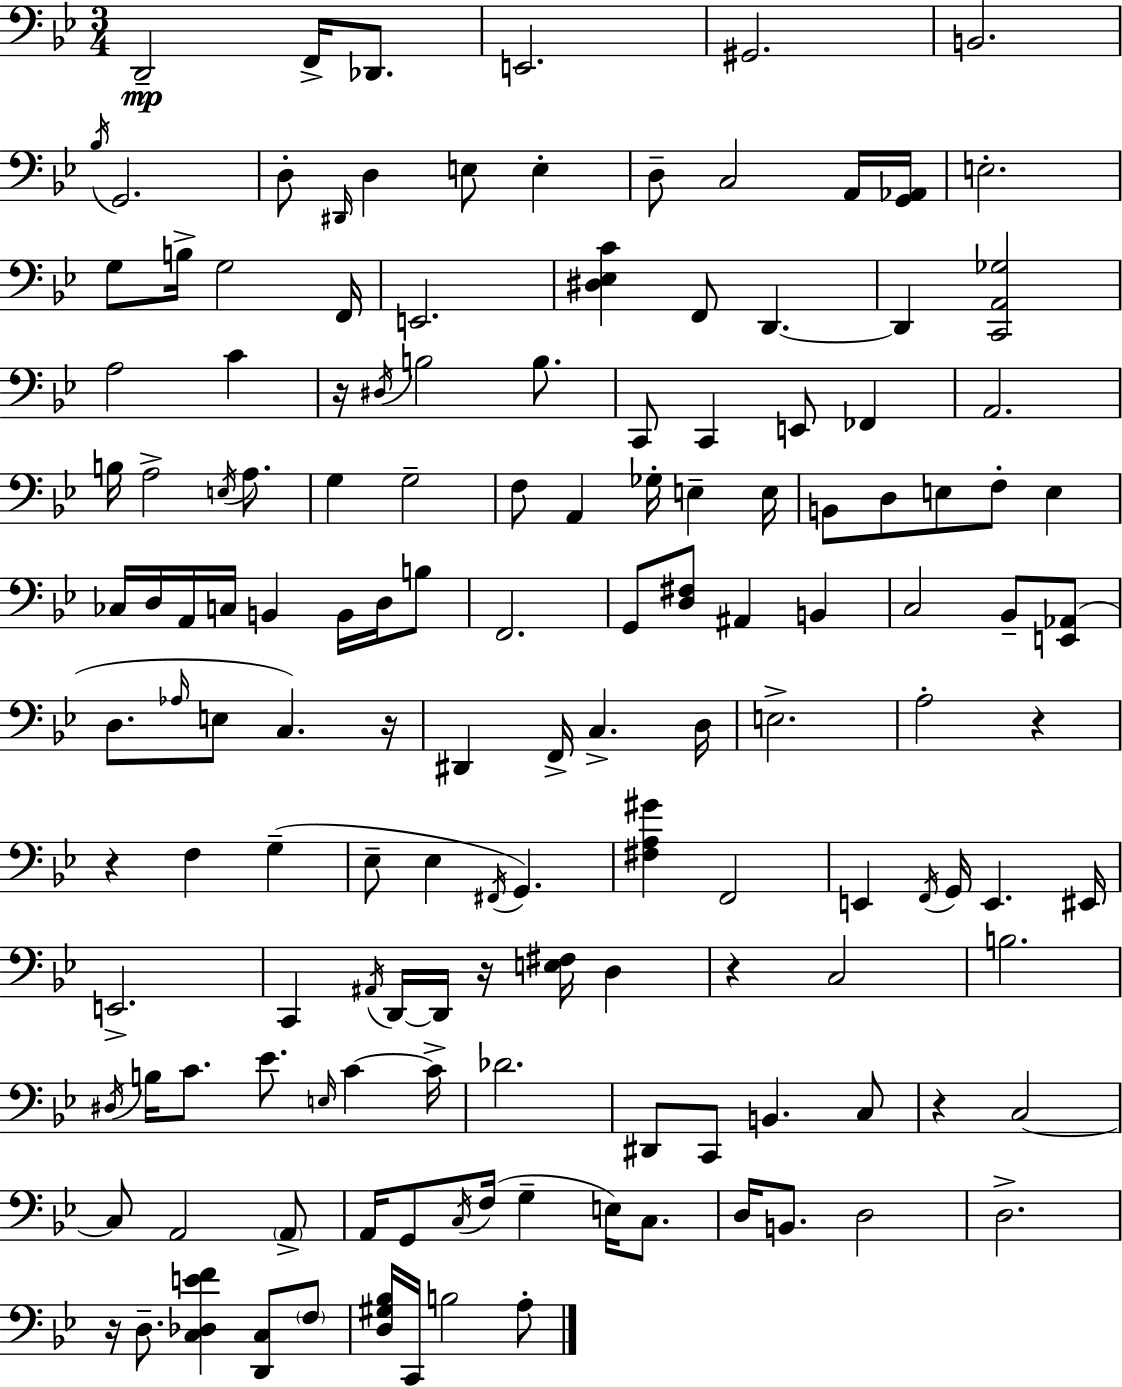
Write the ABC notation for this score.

X:1
T:
M:3/4
L:1/8
K:Bb clef=bass
!mp!!tenuto!D,,4 !accent!F,,/2 _D,,3/2 | =E,,6 | ^G,,6 | =B,,6 |
{/B,/2} G,,6 | .D, {^D,,/2} =D,2 =E, .=E,2 | !tenuto!D, C,4 A,,/2 [G,,_A,,]/2 | .=E,6 |
G, !accent!=B,/2 G,4 F,,/2 | =E,,6 | [^D,E,C]2 F,, =D,,3- | D,,2 [C,,A,,_G,]4 |
A,4 C2 | z/2 {/^D,/2} =B,4 =B,3/2 | C,, C,,2 =E,, _F,,2 | A,,6 |
=B,/2 !accent!A,4 {/=E,/2} A,3/2 | G,2 !tenuto!G,4 | F, A,,2 ._G,/2 !tenuto!=E,2 =E,/2 | =B,, D, =E, .F, =E,2 |
_C,/2 D,/2 A,,/2 =C,/2 =B,,2 =B,,/2 D,/2 =B, | F,,6 | G,, [D,^F,] ^A,,2 =B,,2 | C,4 !tenuto!B,, ([=E,,_A,,] |
D,3/2 {_A,/2} =E, C,3) z/2 | ^D,,2 !accent!F,,/2 !accent!C,3 =D,/2 | !accent!=E,6 | .A,4 z2 |
z2 F,2 (!tenuto!G,2 | !tenuto!E, E,2 {/^F,,/2} G,,3) | [^F,A,^G]2 =F,,4 | =E,,2 {/F,,/2} G,,/2 =E,,3 ^E,,/2 |
!accent!=E,,6 | C,,2 {/^A,,/2} D,,/2- D,,/2 z/2 [=E,^F,]/2 D,2 | z2 C,4 | =B,6 |
{/^D,/2} =B,/2 C3/2 E3/2 {=E,/2} C2- !accent!C/2 | _D6 | ^D,, C,, =B,,3 C, | z2 C,4- |
C, A,,4 !accent!A,, | A,,/2 G,, {/C,/2} (F,/2 !tenuto!G,2 =E,/2) C,3/2 | D,/2 =B,,3/2 D,4 | !accent!D,6 |
z/2 !tenuto!D,3/2 [C,_D,=EF]2 [=D,,C,] F, | [D,^G,B,]/2 C,,/2 =B,4 .A, |]